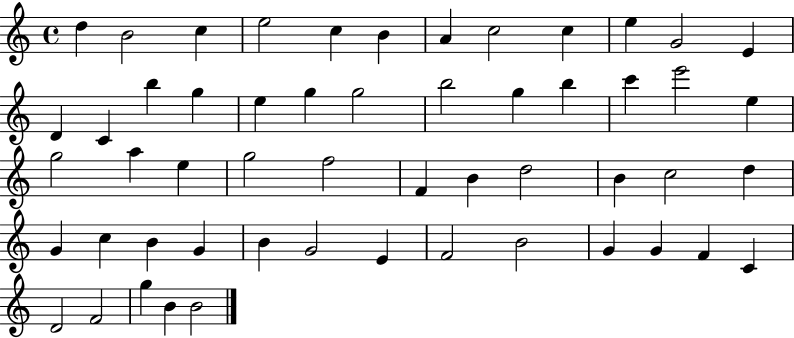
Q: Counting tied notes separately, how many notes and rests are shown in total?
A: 54